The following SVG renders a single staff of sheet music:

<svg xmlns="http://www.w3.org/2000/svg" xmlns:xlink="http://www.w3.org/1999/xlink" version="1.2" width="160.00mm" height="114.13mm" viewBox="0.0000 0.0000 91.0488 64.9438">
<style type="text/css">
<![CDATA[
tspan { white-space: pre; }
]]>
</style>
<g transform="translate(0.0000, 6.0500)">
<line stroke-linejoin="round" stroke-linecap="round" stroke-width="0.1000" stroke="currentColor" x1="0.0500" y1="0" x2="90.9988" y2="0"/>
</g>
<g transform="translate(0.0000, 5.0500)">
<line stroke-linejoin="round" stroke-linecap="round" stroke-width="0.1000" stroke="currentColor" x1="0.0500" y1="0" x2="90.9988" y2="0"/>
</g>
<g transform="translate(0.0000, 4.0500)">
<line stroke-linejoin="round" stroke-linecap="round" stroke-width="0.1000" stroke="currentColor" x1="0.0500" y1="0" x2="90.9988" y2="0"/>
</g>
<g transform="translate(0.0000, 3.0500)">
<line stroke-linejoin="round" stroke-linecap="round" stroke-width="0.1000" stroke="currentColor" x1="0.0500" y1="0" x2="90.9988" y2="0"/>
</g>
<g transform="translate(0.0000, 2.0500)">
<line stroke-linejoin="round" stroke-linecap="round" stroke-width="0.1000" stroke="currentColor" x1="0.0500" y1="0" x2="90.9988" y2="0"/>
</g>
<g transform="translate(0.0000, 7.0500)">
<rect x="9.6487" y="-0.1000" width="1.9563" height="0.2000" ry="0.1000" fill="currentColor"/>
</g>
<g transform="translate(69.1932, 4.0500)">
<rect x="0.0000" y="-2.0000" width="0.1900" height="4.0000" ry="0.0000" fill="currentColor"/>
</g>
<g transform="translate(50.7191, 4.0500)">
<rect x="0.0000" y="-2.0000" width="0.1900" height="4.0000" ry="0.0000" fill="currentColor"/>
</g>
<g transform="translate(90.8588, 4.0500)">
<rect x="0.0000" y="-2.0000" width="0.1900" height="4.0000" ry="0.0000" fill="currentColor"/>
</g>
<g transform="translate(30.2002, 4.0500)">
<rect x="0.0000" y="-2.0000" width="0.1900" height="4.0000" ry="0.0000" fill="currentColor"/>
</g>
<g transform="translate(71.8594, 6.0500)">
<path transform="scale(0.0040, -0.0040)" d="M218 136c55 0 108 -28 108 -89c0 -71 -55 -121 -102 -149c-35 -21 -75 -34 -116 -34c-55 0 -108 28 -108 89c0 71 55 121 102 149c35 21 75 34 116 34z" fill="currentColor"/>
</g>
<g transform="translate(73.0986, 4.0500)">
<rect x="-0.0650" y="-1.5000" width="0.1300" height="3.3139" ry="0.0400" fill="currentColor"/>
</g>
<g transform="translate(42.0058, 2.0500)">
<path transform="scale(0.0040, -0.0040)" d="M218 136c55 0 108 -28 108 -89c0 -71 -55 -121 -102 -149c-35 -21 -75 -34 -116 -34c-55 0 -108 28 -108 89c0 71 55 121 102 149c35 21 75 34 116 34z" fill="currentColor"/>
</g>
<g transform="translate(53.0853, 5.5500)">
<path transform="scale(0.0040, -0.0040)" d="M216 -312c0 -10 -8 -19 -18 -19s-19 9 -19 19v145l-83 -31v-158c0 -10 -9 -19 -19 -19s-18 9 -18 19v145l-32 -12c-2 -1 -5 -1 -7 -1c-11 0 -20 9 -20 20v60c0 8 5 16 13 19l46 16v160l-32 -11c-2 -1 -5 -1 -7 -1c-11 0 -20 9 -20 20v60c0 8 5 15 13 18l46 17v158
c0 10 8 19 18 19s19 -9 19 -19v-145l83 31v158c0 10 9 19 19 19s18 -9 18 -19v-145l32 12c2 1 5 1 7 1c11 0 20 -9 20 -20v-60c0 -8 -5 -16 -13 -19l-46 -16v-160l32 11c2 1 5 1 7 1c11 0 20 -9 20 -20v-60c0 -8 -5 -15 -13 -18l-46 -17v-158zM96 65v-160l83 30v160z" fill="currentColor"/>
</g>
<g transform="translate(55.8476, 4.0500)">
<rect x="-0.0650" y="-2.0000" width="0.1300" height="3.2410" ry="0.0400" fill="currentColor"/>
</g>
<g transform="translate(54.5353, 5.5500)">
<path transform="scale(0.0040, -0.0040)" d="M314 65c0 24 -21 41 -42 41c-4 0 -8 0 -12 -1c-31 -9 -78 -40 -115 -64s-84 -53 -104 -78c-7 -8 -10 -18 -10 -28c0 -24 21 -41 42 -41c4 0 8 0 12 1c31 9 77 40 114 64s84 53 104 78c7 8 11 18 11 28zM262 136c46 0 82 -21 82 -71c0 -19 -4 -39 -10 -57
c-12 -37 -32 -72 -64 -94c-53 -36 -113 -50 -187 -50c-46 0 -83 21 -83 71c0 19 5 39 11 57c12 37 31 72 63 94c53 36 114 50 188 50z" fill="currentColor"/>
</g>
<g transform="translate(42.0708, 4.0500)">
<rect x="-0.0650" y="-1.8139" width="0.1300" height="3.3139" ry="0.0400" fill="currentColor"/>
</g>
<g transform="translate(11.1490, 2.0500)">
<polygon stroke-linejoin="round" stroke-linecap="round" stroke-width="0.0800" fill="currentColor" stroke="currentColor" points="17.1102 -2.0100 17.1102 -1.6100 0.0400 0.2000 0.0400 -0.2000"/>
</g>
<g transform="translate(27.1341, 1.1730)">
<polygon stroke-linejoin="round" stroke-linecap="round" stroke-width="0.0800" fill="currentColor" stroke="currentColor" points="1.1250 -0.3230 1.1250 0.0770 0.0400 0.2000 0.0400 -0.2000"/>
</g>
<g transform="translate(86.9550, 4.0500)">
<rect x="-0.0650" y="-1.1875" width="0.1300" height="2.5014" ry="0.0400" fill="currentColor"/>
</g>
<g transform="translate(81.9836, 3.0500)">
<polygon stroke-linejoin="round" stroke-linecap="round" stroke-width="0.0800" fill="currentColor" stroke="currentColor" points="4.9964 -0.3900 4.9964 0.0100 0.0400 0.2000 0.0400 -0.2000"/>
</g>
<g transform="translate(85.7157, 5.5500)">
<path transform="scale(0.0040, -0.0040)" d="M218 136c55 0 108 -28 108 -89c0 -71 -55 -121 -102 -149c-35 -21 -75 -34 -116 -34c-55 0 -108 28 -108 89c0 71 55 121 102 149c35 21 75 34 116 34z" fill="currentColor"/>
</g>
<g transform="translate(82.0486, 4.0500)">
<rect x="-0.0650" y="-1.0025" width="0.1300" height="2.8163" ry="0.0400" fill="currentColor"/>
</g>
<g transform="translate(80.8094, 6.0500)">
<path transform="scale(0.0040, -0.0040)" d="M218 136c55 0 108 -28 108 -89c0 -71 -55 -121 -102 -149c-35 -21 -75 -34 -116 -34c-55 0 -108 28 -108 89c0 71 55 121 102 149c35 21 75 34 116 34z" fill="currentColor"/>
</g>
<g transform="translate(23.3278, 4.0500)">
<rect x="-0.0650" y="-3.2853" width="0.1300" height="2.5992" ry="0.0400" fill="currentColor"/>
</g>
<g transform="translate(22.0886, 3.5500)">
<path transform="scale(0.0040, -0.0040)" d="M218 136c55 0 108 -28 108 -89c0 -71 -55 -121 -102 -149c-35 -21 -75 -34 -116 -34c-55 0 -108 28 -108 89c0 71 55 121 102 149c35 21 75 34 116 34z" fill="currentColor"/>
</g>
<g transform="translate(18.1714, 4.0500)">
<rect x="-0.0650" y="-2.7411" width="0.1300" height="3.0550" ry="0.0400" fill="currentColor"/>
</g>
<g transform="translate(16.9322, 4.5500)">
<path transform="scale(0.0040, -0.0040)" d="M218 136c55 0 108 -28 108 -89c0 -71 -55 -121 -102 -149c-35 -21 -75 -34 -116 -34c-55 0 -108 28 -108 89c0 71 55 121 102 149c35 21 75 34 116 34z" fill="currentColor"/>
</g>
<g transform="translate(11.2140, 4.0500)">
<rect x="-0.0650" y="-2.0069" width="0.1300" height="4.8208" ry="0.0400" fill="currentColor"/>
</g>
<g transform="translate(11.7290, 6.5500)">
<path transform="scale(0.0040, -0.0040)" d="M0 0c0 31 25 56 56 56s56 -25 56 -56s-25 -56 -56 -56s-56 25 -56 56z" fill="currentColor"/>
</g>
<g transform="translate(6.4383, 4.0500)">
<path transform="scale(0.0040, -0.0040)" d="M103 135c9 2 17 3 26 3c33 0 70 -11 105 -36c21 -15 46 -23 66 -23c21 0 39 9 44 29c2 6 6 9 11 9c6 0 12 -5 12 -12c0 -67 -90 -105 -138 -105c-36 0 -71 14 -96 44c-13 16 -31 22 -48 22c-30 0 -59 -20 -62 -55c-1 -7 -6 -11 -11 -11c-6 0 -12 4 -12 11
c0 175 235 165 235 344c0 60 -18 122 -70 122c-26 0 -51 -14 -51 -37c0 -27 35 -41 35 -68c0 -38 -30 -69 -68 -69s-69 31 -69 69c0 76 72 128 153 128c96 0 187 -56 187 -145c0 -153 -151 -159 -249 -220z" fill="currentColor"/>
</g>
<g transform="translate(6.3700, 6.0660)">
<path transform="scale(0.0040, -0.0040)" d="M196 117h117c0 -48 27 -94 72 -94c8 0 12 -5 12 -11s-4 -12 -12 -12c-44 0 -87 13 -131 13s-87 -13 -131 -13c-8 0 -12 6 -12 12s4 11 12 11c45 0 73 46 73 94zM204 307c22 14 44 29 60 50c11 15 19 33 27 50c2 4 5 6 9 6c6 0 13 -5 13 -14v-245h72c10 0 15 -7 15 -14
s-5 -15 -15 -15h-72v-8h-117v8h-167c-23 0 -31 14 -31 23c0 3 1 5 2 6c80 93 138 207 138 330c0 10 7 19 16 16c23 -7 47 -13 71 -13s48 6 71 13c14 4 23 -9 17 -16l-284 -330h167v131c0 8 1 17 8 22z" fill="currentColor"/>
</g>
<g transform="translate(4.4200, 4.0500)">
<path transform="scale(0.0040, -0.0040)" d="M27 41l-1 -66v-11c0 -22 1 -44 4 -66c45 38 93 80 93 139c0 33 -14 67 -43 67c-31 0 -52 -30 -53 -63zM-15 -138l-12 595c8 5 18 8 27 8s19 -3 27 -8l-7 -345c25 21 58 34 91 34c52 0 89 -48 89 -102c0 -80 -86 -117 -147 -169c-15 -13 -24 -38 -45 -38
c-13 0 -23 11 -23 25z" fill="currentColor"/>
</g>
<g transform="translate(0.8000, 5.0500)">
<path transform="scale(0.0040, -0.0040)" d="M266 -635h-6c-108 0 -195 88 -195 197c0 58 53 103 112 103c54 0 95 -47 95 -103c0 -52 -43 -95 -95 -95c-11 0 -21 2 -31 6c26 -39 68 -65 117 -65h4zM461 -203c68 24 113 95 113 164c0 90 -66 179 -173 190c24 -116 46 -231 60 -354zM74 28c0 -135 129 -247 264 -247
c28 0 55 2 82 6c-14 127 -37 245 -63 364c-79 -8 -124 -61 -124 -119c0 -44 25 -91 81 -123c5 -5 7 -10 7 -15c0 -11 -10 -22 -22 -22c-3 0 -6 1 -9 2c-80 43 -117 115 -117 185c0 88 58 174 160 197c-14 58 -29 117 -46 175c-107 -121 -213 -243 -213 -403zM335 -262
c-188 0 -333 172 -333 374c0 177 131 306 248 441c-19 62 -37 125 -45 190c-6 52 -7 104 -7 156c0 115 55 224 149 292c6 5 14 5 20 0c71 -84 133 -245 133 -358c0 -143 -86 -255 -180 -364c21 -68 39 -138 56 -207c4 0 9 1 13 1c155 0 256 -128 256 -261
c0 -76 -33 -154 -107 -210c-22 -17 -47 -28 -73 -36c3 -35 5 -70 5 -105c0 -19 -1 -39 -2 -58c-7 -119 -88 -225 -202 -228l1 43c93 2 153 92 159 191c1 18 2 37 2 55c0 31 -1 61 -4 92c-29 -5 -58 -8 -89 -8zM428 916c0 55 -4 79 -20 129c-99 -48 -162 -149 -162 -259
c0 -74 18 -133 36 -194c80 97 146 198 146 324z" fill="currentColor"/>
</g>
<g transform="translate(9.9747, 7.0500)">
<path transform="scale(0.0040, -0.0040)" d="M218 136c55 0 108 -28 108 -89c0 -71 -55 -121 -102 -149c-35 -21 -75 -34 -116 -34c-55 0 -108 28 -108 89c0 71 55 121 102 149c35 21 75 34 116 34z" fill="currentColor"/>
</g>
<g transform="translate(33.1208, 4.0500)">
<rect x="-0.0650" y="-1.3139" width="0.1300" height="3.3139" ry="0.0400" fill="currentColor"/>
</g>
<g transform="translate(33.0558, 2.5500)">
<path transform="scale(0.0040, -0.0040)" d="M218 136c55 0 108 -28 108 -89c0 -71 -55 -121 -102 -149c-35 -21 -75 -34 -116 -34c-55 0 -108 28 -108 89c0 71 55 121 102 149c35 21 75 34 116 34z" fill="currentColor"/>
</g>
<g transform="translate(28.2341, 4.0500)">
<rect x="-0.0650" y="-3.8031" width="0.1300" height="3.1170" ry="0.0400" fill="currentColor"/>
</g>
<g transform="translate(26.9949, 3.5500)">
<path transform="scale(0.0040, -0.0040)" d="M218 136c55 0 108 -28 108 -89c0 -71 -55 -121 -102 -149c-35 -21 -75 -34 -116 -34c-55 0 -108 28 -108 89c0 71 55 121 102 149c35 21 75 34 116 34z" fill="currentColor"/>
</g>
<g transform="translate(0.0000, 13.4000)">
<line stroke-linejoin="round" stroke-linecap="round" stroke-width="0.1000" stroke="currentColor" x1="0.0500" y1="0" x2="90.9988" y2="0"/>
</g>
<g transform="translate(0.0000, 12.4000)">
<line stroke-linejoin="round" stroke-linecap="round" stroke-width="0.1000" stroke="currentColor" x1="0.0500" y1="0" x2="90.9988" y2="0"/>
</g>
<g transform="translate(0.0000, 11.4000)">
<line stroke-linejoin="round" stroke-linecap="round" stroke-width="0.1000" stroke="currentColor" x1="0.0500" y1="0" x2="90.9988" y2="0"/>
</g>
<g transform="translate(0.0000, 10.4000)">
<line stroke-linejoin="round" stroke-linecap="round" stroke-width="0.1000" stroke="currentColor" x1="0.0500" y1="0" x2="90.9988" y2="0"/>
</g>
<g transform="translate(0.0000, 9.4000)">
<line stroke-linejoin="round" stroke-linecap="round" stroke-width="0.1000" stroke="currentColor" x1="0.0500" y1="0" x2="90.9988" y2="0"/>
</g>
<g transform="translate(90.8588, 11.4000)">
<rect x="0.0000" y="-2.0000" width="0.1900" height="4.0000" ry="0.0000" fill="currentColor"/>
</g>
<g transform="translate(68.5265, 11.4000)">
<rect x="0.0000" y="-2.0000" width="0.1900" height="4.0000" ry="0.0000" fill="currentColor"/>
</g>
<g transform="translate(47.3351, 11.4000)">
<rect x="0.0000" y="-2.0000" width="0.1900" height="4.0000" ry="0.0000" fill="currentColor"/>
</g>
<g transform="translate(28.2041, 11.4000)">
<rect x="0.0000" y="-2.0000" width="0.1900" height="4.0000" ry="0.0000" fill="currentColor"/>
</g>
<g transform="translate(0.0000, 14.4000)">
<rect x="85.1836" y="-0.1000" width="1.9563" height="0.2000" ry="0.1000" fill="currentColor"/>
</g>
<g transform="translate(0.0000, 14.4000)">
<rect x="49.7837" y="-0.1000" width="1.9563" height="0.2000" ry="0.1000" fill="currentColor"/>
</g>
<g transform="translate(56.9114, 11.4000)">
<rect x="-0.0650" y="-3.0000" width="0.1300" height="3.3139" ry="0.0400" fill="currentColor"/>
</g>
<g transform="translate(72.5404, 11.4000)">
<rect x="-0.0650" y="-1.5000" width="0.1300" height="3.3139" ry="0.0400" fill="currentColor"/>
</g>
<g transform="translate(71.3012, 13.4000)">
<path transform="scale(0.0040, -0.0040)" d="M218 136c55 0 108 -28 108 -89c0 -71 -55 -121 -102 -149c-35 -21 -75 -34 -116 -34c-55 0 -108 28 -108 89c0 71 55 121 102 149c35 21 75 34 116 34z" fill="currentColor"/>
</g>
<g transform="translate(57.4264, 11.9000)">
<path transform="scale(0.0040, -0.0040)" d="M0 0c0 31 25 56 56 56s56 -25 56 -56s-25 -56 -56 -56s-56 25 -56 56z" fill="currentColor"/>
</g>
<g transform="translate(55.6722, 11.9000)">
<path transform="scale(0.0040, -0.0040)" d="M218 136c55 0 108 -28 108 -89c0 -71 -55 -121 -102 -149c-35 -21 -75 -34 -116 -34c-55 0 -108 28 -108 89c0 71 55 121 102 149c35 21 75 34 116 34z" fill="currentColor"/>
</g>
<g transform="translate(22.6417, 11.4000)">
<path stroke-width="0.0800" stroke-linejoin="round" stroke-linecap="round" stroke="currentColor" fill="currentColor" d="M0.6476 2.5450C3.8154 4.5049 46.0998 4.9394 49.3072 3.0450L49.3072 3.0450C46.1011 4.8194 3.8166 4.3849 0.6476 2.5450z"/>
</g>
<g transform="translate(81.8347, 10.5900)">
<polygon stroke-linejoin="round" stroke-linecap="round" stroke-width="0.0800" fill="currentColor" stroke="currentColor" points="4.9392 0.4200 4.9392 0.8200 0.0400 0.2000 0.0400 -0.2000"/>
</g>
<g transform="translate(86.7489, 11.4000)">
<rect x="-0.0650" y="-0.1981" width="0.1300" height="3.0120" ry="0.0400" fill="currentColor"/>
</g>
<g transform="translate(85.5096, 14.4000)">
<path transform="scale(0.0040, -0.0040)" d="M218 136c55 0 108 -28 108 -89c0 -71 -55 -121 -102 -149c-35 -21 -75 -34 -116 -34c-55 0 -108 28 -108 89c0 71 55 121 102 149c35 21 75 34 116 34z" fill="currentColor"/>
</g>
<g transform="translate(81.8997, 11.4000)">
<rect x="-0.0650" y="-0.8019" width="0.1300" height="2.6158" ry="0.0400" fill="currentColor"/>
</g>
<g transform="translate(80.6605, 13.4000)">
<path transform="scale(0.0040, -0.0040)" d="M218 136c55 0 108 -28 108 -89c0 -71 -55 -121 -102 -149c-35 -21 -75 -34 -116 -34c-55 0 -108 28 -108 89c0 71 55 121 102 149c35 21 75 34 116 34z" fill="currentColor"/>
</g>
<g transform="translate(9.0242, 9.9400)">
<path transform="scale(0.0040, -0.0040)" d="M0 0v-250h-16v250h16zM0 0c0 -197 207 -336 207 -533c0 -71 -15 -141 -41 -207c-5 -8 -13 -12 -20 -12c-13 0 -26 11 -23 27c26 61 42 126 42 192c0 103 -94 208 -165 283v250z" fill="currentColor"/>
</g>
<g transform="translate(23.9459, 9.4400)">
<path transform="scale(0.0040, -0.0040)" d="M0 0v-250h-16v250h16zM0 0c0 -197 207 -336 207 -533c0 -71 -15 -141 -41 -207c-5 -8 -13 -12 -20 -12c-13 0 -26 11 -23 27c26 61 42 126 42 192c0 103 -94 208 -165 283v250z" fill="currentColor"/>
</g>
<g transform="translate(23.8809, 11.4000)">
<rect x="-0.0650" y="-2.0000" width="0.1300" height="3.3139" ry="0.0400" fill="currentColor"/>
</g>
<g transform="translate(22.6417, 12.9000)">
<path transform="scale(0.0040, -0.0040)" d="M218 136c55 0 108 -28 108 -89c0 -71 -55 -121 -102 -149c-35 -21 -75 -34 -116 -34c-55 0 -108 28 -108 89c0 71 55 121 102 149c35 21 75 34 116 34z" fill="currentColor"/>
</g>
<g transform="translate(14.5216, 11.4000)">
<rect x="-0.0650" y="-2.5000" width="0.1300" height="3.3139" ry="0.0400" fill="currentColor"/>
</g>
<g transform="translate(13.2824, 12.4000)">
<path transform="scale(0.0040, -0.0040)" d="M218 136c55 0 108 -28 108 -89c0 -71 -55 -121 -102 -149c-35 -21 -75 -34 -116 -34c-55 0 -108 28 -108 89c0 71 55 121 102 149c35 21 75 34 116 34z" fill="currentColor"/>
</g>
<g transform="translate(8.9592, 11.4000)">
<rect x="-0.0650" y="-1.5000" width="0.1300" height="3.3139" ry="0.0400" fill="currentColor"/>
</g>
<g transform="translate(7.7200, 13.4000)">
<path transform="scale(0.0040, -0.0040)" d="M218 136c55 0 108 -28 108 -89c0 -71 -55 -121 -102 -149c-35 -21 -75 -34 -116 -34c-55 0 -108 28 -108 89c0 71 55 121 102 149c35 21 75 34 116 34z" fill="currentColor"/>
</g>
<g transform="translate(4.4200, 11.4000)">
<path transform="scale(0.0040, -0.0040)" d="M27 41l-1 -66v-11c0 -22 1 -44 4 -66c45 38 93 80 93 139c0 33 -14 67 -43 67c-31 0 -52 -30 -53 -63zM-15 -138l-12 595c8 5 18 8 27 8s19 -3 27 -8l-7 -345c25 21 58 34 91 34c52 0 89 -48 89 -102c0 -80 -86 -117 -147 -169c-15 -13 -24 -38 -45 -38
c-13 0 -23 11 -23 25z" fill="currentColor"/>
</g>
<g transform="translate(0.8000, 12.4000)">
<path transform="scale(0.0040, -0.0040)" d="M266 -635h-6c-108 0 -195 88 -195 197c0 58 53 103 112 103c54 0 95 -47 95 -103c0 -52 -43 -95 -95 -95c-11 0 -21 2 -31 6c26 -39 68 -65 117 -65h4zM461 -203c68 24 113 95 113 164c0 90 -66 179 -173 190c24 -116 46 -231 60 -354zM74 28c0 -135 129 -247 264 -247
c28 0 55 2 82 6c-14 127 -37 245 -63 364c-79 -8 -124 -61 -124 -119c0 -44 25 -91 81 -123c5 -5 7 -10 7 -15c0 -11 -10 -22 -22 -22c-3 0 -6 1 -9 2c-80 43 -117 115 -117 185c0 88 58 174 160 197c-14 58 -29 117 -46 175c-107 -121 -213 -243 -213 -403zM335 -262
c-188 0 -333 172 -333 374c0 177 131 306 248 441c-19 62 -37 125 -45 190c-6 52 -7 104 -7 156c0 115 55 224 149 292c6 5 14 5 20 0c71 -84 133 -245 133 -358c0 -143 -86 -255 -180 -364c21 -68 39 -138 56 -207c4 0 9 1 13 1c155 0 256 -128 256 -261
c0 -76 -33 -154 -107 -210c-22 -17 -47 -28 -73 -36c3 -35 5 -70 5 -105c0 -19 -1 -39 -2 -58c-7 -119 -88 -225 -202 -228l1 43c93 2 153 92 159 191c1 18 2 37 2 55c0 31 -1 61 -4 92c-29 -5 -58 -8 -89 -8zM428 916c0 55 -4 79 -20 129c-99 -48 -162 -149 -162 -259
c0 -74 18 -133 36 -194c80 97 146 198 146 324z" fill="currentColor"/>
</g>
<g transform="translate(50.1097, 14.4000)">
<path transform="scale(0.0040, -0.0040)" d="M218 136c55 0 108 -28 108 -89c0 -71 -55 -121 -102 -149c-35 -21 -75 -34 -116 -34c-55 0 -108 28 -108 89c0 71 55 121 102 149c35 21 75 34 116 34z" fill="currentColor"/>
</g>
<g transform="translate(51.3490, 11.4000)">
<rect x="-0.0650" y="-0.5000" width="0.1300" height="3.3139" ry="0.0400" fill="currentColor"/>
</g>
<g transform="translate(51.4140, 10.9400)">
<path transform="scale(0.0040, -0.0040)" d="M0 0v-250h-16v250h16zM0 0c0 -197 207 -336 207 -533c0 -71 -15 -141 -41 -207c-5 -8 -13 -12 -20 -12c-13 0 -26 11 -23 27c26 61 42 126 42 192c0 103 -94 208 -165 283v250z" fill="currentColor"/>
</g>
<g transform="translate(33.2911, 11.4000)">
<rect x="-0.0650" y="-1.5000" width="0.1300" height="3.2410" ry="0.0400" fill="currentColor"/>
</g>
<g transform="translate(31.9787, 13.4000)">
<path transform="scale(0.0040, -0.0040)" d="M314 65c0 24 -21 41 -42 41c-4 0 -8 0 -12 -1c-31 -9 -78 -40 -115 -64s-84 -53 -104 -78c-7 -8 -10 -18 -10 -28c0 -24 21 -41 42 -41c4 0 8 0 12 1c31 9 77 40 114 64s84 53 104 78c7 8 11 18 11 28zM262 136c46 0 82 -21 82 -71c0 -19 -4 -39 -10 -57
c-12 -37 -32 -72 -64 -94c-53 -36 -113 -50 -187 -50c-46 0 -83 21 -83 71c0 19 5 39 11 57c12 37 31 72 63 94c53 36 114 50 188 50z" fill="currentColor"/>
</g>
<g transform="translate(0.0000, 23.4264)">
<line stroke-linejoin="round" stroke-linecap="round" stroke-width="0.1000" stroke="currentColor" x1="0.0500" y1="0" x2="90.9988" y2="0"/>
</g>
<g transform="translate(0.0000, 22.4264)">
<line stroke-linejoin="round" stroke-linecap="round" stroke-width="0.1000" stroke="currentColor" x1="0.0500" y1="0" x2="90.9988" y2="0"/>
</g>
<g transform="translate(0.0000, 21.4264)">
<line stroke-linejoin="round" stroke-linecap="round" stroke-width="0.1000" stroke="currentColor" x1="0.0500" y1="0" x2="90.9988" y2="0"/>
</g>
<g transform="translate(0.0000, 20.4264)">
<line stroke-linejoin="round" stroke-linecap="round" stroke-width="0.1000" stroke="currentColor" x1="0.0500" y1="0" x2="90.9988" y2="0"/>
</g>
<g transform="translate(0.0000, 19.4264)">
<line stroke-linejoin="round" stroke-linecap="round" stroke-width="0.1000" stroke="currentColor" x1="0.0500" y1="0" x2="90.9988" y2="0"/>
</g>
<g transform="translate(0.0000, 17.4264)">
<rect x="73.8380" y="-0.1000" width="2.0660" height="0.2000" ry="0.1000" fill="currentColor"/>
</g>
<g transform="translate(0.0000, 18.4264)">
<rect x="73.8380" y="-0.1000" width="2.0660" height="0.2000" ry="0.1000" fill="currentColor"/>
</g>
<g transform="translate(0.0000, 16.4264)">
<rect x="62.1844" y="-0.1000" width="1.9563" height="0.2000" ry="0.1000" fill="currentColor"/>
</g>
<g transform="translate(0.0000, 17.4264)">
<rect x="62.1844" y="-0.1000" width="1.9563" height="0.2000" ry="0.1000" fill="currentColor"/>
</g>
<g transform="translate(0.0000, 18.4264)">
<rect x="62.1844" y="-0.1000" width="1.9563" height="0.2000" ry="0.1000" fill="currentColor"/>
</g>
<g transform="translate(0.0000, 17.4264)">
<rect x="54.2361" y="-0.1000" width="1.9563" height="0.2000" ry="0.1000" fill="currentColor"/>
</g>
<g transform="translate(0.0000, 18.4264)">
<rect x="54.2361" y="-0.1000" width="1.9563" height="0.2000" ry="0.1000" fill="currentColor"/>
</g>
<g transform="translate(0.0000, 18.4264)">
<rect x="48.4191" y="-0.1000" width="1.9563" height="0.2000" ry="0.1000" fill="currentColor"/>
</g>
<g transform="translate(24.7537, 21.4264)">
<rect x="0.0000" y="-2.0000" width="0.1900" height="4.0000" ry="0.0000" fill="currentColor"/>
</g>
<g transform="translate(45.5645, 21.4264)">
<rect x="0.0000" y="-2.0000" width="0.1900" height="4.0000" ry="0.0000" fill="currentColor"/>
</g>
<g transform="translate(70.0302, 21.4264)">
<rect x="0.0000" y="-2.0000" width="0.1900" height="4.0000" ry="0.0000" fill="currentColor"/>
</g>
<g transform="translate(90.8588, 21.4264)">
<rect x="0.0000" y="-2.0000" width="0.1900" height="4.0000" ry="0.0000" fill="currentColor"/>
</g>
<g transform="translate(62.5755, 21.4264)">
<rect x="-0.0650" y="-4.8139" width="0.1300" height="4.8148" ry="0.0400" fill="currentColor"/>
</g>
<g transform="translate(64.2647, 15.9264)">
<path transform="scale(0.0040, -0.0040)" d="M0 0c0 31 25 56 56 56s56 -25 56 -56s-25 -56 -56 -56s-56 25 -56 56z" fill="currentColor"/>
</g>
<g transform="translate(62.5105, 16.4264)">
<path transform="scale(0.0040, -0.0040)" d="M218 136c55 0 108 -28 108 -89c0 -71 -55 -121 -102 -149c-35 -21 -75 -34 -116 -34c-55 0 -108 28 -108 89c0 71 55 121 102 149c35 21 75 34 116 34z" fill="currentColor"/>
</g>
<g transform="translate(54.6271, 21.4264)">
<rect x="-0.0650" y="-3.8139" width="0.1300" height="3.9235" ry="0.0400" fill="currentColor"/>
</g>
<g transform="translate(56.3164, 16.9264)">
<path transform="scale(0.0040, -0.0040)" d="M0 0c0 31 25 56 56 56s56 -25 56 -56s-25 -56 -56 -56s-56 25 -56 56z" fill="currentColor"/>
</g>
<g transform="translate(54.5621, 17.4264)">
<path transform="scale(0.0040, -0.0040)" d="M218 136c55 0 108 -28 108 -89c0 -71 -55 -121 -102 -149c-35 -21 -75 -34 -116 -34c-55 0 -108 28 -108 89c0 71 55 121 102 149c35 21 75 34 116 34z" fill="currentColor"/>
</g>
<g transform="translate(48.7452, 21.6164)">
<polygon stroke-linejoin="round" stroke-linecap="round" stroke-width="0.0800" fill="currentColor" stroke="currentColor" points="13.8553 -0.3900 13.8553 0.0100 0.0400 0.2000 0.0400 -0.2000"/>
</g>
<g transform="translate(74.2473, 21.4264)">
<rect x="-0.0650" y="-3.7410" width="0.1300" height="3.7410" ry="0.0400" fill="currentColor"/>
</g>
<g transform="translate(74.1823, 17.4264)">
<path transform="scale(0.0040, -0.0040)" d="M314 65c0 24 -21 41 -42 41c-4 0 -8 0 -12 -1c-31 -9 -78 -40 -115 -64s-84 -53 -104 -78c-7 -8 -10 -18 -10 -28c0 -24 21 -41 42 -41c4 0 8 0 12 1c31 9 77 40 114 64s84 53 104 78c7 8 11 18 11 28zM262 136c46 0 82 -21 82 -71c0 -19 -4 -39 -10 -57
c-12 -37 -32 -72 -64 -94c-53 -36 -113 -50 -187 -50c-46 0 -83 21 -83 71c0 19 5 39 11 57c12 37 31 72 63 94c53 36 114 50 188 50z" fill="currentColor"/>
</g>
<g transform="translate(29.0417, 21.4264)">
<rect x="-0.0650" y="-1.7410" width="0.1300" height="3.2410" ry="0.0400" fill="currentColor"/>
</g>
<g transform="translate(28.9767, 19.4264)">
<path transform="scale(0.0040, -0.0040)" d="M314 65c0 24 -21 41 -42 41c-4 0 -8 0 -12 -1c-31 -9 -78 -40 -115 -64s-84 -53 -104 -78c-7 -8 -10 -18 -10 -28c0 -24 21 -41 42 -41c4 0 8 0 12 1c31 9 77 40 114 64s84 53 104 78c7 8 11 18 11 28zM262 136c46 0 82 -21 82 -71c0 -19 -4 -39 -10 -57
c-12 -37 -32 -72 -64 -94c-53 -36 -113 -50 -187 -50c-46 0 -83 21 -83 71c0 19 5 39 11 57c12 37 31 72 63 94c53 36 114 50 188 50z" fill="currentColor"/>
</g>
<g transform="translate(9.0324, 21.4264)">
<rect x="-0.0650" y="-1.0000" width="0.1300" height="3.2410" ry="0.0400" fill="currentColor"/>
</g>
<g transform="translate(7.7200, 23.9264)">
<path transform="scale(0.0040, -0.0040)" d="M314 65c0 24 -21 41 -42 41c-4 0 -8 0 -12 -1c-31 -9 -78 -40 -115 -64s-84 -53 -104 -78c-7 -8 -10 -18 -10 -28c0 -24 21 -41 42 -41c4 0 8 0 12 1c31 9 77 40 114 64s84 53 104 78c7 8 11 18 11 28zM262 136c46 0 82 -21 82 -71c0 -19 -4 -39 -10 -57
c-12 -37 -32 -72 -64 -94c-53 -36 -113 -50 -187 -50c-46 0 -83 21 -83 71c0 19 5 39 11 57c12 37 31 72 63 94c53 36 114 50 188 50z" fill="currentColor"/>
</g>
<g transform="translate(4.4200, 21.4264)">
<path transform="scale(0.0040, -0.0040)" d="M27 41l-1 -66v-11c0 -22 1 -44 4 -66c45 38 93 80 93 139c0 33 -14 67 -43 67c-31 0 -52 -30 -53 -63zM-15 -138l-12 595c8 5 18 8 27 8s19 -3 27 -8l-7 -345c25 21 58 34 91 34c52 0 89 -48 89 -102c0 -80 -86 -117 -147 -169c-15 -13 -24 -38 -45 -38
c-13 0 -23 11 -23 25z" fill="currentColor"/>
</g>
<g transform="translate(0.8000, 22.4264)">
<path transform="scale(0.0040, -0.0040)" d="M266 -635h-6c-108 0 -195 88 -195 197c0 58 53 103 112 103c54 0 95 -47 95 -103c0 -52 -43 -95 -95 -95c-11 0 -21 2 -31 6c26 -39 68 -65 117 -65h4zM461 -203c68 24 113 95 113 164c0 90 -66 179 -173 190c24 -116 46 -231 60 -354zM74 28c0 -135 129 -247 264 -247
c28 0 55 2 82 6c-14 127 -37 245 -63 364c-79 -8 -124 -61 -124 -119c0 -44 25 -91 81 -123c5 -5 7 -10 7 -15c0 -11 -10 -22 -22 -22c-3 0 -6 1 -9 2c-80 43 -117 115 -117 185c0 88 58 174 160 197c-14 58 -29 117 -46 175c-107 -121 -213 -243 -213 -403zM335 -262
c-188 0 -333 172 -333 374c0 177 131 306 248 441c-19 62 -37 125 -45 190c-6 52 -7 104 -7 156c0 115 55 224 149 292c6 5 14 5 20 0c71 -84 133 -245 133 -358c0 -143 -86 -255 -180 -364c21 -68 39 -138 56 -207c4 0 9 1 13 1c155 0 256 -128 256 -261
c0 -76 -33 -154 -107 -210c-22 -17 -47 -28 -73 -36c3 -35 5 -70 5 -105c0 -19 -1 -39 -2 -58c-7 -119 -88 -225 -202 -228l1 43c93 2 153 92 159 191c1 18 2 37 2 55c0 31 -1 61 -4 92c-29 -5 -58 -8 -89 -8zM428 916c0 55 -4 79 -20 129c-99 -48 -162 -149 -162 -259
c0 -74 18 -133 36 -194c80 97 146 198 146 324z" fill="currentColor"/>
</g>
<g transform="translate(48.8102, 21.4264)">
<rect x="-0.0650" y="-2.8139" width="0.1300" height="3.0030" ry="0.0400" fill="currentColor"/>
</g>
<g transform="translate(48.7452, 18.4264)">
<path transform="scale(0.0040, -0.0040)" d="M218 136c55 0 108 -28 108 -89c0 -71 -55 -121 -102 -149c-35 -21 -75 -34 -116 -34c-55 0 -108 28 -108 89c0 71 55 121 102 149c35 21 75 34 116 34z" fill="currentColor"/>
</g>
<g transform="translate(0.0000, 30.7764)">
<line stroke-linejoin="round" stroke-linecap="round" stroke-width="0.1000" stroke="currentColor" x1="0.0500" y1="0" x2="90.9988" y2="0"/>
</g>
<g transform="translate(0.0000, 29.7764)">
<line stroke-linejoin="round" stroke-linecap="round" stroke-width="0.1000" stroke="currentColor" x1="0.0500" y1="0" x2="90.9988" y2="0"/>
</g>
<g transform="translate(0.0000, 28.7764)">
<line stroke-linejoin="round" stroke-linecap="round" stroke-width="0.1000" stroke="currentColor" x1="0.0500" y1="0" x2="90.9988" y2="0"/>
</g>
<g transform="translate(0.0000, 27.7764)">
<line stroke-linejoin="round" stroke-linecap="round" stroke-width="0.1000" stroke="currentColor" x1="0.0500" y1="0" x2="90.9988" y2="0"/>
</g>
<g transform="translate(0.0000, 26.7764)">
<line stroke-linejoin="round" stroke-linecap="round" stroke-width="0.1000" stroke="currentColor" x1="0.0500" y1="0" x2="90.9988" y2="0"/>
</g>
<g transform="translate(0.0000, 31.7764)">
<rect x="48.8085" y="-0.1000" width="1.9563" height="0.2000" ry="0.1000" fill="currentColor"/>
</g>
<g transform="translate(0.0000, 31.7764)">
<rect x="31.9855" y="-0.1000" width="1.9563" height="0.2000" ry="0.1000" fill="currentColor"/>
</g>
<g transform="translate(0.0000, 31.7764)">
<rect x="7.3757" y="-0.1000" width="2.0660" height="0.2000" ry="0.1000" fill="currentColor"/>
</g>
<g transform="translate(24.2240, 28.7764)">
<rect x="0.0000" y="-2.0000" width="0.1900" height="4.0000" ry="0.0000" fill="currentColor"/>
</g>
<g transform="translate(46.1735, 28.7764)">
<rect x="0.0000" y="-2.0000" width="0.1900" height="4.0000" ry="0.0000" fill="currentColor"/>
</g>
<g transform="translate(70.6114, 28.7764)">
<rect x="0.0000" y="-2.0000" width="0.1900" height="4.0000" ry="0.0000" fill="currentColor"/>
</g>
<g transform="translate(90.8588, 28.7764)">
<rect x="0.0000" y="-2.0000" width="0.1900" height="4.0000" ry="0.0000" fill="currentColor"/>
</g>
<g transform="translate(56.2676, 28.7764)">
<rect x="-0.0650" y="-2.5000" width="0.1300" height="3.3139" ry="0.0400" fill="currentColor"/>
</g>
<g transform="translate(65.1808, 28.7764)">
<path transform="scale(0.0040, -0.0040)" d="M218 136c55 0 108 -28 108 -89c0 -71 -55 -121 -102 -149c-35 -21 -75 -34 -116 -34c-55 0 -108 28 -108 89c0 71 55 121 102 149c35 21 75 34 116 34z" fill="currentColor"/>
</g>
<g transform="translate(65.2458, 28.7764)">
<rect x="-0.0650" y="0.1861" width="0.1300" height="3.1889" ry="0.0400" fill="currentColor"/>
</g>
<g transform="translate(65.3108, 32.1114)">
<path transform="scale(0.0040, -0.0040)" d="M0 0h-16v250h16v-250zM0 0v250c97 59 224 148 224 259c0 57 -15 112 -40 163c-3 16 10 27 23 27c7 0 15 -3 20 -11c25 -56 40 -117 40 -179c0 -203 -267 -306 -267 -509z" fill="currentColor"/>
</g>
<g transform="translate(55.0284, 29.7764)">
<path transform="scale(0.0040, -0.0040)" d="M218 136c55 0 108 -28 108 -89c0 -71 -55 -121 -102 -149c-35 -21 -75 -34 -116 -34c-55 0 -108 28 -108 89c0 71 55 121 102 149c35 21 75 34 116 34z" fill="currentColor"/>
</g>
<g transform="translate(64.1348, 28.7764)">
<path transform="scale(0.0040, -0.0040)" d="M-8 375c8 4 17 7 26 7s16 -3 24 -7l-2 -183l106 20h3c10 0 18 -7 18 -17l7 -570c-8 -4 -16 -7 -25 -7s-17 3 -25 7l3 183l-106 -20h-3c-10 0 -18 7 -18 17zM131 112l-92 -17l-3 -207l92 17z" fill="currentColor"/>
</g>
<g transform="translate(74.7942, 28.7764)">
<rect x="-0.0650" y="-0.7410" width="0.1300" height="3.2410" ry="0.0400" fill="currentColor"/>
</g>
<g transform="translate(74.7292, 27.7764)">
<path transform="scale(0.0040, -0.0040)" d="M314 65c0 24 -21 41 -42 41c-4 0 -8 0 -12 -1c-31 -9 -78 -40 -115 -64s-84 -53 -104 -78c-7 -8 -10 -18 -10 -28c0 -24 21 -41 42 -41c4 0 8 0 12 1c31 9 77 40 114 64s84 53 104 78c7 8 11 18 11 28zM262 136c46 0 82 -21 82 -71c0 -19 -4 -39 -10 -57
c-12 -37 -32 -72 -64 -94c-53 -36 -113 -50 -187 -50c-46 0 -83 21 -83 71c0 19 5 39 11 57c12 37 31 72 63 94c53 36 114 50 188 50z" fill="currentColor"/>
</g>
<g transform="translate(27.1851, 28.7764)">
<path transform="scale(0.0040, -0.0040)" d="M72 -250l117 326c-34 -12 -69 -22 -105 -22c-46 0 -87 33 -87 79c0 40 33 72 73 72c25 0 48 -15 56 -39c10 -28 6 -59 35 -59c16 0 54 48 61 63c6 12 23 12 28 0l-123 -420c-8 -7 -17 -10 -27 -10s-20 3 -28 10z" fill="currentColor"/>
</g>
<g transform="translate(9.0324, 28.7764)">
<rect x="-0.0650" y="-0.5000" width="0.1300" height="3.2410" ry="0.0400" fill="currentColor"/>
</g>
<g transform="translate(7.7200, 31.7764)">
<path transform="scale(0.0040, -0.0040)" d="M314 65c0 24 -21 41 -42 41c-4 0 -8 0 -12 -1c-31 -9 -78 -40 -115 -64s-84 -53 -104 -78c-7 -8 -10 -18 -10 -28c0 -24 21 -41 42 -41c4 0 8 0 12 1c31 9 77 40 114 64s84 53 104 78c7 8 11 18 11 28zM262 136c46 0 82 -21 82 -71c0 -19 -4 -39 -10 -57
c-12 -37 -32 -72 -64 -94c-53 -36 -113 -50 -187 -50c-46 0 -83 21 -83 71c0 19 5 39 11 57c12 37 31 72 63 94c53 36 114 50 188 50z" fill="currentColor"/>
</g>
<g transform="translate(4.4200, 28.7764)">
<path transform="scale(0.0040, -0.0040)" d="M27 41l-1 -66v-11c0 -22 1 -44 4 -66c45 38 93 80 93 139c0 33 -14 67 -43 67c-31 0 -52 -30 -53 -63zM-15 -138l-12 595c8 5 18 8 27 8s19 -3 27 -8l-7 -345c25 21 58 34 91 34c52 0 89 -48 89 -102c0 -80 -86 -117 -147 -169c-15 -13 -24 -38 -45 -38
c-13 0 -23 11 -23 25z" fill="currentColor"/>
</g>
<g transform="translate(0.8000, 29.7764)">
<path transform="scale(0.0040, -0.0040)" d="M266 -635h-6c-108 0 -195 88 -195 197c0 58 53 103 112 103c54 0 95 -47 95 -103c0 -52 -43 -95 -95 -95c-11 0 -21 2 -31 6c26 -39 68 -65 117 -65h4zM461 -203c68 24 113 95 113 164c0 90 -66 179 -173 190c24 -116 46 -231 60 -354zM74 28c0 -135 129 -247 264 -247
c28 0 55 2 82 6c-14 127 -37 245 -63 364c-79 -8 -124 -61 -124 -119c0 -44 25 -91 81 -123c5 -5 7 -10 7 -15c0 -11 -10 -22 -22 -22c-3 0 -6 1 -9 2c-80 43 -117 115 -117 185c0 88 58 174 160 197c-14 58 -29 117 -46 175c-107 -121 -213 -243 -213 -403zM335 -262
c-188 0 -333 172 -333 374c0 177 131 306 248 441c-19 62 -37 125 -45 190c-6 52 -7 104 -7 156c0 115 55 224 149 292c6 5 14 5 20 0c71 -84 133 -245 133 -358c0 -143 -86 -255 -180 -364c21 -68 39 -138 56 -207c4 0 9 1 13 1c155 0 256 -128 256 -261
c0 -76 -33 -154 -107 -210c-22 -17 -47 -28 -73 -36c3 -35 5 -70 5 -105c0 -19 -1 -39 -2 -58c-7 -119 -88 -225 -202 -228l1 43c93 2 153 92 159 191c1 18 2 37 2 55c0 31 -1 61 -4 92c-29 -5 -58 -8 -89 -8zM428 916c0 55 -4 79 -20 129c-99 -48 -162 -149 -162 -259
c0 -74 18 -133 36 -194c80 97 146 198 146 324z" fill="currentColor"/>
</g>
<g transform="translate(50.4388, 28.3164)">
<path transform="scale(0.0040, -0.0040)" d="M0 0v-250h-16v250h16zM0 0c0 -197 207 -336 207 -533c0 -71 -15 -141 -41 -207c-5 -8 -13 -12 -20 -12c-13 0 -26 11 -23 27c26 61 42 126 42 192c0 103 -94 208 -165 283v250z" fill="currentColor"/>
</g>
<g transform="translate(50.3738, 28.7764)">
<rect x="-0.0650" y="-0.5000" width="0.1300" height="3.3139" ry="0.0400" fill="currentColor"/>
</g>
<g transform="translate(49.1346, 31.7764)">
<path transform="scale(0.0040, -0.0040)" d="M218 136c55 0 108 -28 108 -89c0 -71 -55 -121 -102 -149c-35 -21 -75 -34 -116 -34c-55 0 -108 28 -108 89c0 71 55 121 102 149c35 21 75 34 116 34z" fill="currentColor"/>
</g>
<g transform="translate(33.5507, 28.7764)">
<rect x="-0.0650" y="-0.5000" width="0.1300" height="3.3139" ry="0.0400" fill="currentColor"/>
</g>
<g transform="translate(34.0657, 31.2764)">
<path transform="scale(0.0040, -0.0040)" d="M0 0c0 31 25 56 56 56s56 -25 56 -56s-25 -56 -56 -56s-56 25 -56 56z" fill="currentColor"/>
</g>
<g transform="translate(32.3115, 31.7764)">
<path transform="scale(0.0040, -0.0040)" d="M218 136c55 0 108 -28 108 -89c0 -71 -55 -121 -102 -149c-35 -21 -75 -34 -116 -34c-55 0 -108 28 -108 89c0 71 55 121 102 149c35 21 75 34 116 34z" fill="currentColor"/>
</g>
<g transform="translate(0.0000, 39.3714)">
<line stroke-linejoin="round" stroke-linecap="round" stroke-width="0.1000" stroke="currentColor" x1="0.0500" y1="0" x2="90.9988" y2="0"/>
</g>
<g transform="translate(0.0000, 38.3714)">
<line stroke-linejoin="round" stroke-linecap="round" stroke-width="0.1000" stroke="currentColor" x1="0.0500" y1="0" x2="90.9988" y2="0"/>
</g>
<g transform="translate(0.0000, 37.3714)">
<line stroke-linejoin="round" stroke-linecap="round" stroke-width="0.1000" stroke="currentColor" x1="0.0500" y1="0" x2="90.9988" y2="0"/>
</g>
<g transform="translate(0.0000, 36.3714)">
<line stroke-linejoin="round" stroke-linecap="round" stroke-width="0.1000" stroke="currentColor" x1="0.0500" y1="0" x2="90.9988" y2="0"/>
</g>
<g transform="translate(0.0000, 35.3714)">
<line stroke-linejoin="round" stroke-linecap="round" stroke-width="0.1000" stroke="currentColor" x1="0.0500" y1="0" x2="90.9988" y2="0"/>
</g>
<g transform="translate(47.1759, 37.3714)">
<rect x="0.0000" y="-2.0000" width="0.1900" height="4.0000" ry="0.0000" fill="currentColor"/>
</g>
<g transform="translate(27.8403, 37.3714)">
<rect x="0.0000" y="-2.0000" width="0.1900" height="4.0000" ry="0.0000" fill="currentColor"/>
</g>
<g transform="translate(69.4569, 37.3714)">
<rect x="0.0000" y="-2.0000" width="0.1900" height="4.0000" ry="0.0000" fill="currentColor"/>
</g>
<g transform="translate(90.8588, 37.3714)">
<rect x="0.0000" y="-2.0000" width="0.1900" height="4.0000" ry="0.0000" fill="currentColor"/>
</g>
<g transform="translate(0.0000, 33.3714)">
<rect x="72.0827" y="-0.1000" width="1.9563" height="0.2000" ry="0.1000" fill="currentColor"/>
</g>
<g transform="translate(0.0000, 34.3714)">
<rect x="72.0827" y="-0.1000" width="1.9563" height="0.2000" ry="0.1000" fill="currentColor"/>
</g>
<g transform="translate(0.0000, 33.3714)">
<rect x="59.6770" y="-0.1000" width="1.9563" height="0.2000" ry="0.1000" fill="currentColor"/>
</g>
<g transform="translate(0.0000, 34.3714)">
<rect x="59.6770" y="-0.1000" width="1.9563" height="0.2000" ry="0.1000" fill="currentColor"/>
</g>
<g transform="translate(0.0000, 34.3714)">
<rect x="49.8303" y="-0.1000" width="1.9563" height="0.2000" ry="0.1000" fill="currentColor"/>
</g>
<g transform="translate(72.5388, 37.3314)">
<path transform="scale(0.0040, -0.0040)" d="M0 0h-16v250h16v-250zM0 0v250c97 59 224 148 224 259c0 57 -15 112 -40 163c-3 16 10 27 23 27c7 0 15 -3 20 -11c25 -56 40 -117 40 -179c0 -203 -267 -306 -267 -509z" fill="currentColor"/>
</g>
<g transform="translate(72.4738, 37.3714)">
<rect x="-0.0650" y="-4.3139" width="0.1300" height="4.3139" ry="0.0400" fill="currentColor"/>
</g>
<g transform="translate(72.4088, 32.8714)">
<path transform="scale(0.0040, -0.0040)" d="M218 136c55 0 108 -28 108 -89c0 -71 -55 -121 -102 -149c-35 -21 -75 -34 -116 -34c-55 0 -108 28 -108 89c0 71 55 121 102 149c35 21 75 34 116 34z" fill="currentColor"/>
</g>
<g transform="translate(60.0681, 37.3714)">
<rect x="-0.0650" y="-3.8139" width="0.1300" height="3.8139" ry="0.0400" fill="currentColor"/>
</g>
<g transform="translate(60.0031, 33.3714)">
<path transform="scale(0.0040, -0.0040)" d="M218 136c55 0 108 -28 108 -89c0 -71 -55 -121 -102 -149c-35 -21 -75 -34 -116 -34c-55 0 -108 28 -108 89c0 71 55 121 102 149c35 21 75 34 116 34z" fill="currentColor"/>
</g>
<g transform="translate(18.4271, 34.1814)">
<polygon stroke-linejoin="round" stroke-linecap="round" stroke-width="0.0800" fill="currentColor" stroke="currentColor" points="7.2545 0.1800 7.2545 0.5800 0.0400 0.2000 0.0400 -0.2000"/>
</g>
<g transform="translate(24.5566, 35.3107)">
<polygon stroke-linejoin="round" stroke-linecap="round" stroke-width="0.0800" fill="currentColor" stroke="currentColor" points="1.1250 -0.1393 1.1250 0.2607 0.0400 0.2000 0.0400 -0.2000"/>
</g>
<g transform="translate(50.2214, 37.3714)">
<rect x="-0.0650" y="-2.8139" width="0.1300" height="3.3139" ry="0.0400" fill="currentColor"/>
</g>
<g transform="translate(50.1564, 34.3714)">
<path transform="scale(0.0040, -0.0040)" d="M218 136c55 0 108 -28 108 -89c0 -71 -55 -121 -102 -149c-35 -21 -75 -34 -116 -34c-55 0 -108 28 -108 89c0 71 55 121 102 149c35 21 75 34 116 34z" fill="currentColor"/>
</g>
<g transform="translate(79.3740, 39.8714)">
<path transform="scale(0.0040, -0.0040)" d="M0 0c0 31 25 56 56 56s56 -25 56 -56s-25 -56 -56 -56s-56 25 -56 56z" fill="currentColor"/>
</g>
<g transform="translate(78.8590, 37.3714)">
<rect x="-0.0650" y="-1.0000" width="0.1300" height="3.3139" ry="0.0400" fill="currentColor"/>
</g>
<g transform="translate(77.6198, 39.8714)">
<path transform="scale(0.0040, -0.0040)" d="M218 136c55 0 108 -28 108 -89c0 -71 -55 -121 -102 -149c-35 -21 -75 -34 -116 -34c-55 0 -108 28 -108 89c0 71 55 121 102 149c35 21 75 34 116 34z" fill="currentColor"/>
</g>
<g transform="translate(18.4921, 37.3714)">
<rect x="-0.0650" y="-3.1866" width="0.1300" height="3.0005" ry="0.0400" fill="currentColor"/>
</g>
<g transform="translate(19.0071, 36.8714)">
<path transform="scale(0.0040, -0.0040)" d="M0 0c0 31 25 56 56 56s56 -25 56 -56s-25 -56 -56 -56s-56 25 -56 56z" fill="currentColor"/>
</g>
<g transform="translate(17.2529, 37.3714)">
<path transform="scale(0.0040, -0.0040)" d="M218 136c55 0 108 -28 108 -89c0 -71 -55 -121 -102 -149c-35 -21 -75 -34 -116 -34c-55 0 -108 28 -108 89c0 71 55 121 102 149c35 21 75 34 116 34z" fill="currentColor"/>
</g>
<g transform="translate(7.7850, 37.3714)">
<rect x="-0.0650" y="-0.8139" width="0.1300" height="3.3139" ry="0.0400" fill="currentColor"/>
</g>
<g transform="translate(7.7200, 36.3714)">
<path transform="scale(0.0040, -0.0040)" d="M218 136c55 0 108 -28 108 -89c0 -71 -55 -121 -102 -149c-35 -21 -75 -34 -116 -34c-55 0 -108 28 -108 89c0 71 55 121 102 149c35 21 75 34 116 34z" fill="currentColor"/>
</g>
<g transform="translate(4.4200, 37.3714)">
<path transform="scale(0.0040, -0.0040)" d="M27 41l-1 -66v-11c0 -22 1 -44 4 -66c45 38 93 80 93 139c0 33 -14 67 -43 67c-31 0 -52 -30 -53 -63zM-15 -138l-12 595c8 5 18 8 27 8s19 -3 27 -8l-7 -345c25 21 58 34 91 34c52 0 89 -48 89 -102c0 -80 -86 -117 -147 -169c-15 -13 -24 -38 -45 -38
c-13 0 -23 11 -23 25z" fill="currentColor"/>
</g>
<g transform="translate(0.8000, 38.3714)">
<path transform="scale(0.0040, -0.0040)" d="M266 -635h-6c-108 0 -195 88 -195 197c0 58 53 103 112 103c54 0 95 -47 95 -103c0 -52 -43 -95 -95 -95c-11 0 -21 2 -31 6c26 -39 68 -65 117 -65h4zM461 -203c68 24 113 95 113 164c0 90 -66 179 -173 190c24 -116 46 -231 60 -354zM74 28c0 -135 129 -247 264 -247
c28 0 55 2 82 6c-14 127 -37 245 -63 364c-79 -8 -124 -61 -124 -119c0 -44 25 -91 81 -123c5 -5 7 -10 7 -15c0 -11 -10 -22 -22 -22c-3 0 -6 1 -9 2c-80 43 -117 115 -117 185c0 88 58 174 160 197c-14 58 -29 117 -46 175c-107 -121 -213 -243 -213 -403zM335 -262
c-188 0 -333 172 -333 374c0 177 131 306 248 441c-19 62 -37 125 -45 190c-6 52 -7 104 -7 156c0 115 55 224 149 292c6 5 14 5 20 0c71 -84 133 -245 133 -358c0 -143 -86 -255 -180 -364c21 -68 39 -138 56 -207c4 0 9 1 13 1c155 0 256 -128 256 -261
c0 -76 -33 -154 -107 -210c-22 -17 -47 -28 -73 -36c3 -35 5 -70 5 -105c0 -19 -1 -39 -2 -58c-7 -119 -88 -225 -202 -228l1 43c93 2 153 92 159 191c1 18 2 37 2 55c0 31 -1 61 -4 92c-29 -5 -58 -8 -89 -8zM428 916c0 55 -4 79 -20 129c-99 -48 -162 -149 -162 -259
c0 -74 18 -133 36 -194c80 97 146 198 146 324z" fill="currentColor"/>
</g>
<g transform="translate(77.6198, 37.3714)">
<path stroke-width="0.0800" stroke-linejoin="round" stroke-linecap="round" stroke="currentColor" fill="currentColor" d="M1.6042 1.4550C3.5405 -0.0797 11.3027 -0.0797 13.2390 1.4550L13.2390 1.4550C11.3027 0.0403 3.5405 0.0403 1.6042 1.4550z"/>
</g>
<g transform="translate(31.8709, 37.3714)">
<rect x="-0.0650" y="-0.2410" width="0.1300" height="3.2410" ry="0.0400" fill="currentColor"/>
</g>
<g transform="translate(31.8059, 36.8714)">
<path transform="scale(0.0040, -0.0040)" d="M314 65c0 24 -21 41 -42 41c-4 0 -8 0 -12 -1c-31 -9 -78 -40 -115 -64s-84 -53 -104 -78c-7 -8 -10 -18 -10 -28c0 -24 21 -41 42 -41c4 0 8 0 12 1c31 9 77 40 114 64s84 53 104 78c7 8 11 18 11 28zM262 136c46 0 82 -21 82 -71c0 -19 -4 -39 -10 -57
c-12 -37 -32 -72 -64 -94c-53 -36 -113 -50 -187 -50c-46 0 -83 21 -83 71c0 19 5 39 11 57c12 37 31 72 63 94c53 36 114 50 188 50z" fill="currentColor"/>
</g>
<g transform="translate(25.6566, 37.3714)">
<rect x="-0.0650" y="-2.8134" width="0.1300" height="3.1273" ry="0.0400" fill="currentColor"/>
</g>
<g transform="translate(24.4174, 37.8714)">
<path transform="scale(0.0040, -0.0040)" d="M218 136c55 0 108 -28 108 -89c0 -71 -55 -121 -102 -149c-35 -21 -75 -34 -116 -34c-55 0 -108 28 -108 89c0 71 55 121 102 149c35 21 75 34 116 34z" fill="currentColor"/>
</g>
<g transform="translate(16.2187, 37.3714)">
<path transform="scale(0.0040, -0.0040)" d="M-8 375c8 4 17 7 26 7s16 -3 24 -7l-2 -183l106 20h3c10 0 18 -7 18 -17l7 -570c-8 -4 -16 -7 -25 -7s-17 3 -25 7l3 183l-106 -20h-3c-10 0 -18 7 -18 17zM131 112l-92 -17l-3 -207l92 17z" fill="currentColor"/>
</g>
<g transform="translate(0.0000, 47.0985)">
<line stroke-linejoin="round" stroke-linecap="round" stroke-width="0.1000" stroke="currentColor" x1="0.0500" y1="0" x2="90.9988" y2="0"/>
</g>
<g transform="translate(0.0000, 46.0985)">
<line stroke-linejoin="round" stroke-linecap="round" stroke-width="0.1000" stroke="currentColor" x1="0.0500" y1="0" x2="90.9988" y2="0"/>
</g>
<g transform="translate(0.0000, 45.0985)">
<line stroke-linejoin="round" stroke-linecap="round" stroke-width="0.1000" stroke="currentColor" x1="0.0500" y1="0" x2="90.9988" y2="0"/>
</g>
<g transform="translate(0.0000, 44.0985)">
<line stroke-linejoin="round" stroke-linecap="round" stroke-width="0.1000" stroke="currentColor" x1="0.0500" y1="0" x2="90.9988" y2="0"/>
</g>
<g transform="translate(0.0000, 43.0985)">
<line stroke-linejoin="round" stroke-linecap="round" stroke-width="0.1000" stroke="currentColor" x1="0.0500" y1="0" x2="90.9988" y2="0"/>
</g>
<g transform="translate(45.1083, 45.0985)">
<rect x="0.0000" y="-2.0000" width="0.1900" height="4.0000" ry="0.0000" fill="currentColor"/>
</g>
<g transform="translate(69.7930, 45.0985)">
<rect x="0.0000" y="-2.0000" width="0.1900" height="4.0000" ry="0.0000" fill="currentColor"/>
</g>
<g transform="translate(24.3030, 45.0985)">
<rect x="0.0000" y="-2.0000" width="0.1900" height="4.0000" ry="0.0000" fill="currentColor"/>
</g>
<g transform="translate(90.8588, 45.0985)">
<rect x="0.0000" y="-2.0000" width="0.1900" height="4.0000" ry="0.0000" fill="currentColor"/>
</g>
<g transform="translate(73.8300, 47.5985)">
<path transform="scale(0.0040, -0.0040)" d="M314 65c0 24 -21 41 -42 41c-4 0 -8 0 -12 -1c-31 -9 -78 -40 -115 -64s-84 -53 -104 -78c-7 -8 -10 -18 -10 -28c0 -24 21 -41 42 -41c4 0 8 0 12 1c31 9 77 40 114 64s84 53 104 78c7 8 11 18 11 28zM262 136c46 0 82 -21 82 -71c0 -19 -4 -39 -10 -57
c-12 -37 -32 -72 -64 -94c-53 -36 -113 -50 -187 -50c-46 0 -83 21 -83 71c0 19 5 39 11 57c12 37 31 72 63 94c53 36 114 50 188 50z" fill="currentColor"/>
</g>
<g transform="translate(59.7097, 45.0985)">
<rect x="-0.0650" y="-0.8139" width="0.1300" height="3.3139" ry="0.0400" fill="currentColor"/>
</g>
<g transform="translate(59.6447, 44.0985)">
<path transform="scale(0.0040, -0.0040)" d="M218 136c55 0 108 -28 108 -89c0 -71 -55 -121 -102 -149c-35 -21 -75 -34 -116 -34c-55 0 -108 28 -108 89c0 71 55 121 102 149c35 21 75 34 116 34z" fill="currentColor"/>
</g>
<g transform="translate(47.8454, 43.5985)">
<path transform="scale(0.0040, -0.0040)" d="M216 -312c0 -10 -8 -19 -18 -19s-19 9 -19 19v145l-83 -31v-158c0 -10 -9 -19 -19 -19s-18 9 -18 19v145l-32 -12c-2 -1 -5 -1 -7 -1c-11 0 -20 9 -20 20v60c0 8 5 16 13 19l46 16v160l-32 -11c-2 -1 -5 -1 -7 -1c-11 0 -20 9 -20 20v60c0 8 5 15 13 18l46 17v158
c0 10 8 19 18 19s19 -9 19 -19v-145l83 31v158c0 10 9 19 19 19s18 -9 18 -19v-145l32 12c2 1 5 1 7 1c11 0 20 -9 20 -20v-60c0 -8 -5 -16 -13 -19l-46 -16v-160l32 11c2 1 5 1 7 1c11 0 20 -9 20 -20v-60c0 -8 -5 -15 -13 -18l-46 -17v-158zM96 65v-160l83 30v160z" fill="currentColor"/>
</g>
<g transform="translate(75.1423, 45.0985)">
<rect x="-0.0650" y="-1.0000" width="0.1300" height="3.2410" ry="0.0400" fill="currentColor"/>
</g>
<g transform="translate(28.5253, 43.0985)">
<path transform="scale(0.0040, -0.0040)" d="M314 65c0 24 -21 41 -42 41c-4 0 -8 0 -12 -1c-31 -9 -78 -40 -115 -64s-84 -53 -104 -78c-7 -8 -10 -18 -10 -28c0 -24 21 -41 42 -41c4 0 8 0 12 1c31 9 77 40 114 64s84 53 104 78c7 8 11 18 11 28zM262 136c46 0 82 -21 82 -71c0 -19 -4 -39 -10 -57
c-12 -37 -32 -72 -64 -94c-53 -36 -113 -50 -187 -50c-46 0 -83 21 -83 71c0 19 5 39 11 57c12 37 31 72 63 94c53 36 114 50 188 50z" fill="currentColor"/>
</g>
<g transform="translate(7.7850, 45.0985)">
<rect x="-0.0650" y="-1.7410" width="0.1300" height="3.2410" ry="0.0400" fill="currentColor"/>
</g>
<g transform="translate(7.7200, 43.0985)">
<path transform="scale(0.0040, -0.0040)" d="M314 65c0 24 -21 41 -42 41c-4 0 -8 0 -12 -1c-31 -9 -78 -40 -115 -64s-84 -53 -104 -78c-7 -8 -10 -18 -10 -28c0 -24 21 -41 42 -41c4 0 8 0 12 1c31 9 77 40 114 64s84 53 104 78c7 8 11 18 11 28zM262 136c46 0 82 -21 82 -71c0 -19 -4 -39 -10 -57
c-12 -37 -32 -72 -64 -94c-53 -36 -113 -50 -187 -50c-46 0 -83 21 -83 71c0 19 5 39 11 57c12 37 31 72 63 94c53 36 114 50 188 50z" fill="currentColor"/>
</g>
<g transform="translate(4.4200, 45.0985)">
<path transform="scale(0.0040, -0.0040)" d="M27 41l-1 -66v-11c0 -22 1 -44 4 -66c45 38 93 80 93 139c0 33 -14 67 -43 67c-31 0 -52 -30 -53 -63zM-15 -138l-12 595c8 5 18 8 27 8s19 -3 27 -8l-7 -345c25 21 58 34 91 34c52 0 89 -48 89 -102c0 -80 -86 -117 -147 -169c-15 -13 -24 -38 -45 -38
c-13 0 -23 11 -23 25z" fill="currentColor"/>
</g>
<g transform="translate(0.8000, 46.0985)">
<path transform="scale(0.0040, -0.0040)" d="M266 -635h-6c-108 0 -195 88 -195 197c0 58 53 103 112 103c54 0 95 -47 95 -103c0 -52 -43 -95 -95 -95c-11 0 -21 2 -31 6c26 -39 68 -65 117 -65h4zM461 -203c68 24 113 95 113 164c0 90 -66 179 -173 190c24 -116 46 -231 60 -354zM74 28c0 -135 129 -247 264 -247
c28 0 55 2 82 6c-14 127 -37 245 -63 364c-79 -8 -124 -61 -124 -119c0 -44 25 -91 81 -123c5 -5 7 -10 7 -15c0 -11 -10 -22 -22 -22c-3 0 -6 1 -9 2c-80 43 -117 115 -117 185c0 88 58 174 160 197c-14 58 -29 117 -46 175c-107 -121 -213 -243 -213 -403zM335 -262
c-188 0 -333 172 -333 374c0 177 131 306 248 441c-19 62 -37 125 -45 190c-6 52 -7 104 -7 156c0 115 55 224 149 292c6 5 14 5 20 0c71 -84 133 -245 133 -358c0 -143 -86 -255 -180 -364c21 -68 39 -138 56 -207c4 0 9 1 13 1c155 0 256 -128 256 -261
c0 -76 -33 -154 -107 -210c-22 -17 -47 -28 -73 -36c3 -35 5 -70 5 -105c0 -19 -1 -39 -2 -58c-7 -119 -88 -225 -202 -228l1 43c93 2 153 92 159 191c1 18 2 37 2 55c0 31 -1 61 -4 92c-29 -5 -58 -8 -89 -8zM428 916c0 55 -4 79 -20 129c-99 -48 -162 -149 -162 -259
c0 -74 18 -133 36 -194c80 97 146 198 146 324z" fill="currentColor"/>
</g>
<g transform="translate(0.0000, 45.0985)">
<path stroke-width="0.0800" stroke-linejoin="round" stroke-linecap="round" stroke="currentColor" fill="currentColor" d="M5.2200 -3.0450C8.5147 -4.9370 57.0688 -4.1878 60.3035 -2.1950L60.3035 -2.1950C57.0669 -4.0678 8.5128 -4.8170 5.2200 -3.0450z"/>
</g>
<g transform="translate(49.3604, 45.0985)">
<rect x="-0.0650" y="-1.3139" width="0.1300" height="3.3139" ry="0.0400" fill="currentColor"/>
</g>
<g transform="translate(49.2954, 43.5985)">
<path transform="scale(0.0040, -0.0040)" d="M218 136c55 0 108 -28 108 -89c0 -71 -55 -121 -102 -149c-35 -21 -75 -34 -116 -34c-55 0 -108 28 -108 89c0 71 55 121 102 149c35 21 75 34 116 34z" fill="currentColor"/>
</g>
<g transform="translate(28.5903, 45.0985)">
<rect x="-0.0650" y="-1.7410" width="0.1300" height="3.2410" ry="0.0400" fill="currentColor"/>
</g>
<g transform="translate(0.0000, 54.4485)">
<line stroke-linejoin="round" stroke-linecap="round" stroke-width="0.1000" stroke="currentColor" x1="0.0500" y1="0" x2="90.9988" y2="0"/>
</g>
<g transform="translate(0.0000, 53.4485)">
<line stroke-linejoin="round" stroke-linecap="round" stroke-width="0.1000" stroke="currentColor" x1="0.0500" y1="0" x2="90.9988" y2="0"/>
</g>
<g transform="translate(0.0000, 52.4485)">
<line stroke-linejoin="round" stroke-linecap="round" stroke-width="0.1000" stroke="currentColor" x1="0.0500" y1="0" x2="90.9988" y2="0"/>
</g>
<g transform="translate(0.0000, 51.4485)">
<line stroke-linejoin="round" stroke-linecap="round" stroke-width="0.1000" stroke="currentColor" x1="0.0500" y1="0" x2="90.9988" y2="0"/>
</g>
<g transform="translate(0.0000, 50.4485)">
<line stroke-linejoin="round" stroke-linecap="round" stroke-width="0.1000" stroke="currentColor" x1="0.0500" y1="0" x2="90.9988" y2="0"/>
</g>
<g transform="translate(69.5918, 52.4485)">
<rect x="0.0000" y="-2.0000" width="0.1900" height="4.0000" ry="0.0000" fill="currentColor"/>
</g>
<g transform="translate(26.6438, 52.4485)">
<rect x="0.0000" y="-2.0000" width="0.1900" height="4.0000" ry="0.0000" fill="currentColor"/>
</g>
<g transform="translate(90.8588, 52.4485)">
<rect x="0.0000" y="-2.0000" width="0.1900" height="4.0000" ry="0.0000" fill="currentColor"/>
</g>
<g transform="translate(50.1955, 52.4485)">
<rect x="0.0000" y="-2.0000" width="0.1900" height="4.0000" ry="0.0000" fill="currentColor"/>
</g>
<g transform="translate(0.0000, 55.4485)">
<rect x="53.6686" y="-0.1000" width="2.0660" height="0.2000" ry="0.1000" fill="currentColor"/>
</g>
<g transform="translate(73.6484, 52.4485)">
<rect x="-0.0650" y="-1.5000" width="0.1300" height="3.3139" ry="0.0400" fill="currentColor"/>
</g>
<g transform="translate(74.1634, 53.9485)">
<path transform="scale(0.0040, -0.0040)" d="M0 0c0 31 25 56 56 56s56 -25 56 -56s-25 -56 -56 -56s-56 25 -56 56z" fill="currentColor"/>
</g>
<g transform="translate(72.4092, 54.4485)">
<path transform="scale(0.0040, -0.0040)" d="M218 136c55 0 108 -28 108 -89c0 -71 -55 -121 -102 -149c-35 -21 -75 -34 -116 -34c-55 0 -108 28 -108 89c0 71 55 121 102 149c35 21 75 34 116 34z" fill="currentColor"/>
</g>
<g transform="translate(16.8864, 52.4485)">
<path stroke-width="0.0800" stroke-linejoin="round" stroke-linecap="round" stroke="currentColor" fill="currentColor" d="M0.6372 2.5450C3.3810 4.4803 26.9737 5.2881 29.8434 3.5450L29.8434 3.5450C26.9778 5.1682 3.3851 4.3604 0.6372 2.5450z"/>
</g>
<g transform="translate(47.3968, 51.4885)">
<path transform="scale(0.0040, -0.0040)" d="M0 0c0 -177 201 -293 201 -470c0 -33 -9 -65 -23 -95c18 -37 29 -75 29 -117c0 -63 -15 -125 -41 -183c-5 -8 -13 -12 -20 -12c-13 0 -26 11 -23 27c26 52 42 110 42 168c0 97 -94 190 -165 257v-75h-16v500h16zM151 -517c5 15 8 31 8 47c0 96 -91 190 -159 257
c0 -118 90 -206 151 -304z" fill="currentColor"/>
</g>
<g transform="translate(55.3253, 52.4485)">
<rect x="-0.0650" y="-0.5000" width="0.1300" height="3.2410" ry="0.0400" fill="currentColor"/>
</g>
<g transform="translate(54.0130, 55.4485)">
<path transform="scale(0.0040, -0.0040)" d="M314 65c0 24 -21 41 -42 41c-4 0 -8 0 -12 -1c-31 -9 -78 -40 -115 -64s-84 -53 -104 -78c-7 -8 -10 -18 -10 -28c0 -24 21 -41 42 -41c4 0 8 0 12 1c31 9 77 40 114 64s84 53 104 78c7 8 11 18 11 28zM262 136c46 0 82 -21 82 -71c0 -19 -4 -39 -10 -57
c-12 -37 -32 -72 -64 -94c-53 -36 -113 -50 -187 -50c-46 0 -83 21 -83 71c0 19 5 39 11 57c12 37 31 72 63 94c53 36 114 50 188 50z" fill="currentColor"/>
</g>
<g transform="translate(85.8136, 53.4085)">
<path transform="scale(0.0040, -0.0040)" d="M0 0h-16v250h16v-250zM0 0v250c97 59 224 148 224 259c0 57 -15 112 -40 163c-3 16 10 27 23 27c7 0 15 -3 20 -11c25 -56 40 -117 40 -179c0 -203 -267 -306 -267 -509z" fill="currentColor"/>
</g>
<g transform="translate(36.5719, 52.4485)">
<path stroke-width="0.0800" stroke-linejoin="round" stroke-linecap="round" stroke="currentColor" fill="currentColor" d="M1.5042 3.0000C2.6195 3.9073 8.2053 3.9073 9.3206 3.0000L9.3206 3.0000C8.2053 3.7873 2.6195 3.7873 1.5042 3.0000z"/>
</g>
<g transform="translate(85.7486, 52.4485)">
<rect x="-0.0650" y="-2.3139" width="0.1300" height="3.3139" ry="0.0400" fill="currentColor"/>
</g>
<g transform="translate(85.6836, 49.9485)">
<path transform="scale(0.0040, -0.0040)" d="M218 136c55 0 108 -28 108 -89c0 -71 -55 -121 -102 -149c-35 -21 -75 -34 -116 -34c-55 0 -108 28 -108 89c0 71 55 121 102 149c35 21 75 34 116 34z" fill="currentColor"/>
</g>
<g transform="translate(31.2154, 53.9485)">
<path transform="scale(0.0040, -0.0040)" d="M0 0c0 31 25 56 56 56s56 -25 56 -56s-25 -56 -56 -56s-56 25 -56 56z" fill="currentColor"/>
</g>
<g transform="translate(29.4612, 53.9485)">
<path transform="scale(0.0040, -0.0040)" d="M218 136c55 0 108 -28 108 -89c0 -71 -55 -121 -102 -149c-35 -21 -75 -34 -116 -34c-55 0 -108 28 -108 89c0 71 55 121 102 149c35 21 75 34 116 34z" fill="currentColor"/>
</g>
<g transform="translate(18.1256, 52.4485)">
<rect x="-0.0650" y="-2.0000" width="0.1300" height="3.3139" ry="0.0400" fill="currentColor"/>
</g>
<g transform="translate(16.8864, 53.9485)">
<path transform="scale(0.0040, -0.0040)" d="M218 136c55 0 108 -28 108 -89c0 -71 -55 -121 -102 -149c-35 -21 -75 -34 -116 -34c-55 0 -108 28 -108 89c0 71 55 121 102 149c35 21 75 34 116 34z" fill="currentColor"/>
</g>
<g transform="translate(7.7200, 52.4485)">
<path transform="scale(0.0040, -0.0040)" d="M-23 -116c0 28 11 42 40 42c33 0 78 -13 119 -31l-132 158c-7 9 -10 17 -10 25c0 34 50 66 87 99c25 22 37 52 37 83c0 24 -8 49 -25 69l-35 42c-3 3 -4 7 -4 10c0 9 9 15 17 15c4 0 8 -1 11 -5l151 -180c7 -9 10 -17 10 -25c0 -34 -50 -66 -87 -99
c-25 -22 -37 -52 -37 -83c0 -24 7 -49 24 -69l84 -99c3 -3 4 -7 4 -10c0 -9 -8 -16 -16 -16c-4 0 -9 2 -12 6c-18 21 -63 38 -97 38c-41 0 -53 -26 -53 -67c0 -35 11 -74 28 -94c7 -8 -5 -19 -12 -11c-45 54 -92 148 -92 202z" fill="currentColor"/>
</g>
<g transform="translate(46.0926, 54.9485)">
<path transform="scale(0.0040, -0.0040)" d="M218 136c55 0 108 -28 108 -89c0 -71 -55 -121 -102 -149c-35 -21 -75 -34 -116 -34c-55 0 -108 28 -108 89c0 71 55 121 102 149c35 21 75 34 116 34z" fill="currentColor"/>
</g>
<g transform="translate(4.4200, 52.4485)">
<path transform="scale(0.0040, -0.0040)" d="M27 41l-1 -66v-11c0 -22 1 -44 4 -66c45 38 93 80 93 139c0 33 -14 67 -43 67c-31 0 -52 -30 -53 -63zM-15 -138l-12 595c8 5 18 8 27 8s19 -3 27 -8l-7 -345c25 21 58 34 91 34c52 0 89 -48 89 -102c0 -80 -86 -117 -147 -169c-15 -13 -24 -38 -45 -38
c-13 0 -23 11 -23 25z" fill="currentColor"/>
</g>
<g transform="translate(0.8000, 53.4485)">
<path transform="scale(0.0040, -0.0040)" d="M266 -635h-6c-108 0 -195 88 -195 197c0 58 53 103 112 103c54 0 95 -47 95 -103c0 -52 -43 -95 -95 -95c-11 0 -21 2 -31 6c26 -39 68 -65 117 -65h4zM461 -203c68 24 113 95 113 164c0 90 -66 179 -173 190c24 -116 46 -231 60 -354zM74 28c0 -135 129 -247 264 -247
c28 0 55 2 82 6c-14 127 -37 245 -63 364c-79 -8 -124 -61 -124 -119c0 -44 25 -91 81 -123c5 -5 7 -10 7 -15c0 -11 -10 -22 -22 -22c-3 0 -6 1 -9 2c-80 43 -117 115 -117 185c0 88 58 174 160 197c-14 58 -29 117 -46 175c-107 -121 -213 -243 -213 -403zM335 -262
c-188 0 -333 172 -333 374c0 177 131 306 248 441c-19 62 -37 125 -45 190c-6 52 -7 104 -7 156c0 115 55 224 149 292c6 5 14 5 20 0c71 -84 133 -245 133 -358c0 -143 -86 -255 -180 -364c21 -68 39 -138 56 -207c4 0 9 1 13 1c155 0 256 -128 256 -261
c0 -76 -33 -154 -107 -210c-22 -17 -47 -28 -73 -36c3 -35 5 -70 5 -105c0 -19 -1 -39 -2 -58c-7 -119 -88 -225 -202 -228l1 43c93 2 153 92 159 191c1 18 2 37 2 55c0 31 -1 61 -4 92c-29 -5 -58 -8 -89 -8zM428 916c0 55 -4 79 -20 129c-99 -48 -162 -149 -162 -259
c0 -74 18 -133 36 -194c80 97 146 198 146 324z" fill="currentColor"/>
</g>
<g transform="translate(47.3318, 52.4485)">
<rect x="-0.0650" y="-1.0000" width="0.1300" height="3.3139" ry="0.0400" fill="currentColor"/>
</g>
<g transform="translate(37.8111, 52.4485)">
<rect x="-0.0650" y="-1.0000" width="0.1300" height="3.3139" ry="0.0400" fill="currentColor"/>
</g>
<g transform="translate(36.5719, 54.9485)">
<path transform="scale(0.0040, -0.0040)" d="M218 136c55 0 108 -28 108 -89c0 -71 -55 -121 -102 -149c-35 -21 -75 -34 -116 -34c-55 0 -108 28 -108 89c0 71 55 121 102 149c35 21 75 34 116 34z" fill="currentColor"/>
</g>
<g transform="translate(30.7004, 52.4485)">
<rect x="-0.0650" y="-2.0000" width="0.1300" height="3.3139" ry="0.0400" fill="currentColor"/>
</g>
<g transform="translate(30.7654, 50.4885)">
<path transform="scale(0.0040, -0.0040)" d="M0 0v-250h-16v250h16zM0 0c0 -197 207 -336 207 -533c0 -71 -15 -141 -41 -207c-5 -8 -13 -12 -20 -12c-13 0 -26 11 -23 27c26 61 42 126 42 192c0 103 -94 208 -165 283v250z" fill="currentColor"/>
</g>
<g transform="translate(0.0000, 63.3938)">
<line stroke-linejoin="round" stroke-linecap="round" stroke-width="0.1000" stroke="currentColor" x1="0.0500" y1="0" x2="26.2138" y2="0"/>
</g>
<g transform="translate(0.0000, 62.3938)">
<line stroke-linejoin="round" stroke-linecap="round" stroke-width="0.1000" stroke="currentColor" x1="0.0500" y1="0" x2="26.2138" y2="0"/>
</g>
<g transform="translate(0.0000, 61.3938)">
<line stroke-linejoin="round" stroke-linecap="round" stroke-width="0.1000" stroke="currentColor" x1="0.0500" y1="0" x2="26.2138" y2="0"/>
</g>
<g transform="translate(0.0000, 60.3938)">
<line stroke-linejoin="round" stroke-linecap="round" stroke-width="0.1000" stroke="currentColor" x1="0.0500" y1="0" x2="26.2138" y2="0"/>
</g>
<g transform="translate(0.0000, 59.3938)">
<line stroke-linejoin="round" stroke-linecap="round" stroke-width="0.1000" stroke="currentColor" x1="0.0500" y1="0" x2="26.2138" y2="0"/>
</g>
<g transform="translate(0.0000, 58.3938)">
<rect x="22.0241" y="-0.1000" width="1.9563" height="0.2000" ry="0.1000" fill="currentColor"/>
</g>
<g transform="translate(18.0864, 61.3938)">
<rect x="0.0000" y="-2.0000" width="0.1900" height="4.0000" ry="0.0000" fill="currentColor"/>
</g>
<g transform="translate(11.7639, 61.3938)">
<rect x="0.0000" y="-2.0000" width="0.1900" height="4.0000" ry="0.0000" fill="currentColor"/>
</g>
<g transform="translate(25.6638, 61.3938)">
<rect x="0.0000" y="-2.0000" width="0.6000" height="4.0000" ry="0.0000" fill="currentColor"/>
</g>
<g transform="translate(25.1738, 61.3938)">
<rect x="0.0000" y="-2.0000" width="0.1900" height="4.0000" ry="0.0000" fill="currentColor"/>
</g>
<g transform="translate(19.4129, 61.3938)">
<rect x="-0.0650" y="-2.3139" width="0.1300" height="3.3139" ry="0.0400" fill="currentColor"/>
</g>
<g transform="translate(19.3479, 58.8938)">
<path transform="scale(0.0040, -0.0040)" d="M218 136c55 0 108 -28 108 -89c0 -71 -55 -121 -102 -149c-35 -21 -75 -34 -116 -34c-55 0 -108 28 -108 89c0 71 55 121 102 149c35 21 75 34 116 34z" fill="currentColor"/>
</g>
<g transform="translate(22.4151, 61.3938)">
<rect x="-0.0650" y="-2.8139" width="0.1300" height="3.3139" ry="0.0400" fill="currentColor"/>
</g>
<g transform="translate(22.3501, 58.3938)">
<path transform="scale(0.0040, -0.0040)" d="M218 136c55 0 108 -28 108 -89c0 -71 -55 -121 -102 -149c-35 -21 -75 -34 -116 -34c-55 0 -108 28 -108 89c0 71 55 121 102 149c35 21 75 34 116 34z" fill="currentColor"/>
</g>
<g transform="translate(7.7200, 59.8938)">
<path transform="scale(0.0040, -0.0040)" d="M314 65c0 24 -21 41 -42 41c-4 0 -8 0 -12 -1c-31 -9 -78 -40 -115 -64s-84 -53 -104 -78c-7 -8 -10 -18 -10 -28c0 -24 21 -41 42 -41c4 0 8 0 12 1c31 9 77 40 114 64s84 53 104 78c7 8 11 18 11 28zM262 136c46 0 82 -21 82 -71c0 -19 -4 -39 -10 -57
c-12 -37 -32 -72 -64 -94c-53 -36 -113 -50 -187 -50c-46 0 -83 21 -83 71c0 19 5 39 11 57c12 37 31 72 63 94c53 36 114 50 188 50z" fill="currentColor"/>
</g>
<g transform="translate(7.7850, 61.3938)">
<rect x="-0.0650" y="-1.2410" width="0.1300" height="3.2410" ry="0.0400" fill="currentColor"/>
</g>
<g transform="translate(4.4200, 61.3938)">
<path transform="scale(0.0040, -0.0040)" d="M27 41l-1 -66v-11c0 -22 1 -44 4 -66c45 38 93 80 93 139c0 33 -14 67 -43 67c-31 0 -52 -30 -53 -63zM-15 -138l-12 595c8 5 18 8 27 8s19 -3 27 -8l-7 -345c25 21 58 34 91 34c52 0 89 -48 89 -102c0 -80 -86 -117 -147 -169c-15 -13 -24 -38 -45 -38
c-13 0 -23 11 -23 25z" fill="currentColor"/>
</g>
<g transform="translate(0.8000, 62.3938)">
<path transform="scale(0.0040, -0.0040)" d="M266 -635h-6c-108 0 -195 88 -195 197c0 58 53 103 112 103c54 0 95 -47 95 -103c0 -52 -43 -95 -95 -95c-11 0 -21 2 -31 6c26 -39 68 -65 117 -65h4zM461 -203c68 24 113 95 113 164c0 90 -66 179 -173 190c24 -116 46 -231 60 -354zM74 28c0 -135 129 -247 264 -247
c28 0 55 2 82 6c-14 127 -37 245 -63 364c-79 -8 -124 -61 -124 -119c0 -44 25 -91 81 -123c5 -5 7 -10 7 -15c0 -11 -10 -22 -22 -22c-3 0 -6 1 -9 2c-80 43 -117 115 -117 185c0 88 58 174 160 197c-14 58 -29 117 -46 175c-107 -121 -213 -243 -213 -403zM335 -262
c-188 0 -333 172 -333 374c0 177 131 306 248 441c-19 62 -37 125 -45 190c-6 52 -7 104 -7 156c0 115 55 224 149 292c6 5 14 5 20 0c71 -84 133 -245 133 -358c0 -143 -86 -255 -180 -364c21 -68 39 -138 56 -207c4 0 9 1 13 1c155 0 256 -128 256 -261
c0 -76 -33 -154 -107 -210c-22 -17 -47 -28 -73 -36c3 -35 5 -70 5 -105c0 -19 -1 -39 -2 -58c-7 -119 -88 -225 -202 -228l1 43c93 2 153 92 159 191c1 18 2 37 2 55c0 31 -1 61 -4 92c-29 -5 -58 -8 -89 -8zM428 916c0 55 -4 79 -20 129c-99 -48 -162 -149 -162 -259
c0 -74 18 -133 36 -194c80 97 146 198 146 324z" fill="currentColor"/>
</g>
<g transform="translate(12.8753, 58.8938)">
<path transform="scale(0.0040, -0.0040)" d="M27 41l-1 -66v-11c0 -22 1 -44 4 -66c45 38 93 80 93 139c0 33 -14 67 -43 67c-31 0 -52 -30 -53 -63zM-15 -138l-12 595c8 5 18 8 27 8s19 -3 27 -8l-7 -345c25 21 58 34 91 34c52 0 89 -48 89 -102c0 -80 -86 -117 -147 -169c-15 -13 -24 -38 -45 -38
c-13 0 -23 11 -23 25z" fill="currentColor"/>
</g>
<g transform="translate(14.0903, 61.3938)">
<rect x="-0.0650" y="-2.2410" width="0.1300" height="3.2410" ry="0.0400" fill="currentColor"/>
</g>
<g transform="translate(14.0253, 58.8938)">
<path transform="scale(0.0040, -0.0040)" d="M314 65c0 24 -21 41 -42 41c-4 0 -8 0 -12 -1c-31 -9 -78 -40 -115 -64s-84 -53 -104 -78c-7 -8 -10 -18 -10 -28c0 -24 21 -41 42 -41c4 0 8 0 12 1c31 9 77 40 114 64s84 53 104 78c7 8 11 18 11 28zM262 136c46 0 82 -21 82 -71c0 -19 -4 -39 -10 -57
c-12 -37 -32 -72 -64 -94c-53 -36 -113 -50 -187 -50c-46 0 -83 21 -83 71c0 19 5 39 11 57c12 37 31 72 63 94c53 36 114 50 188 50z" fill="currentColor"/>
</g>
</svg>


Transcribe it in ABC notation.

X:1
T:
M:2/4
L:1/8
K:F
C3/2 A c c/2 | e2 f2 | ^F4 | E2 E F |
E G2 (F | E4 | C A3 | E2) E C |
D4 | f4 | a c'3/2 e'3/2 | c'4 |
C4 | z C3 | C G2 =B | d4 |
d2 =B3/2 A/2 | c4 | a2 c'2 | d' (D3 |
f4 | f4 | ^e2 d2) | D4 |
z2 (F2 | F3/2 D2- D/2) | C4 | E3 g |
e4 | _g4 | g2 a2 |]